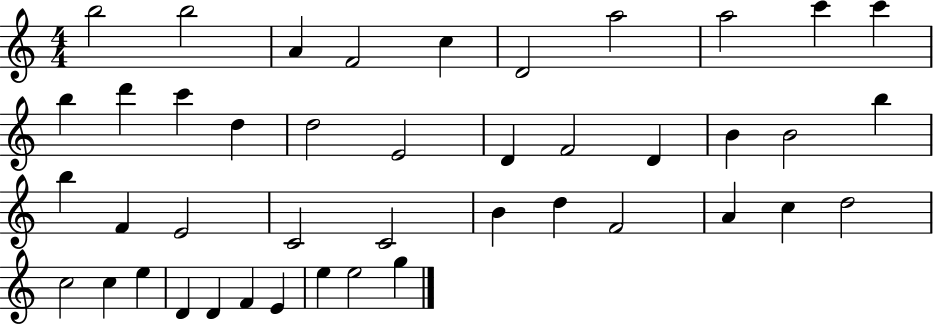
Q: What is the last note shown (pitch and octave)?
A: G5